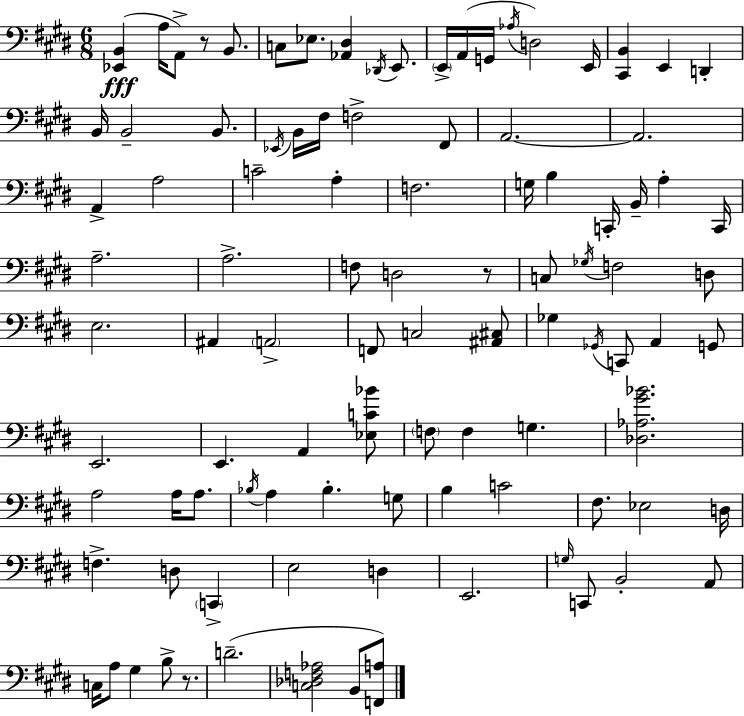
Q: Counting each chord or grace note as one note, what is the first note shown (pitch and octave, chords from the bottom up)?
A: [Eb2,B2]